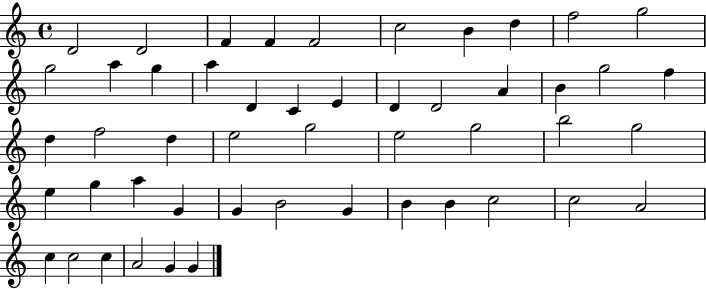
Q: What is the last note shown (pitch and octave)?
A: G4